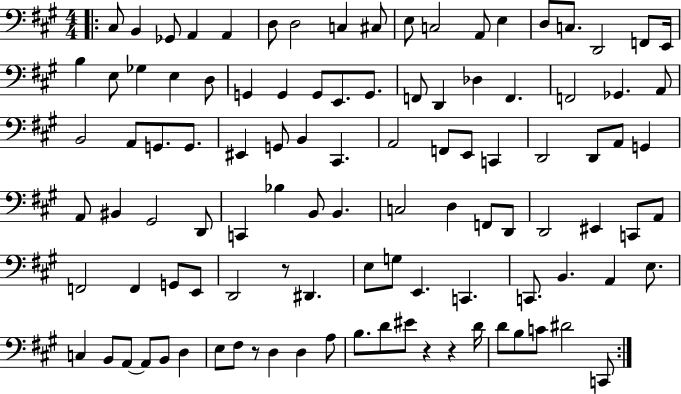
{
  \clef bass
  \numericTimeSignature
  \time 4/4
  \key a \major
  \repeat volta 2 { \bar ".|:" cis8 b,4 ges,8 a,4 a,4 | d8 d2 c4 cis8 | e8 c2 a,8 e4 | d8 c8. d,2 f,8 e,16 | \break b4 e8 ges4 e4 d8 | g,4 g,4 g,8 e,8. g,8. | f,8 d,4 des4 f,4. | f,2 ges,4. a,8 | \break b,2 a,8 g,8. g,8. | eis,4 g,8 b,4 cis,4. | a,2 f,8 e,8 c,4 | d,2 d,8 a,8 g,4 | \break a,8 bis,4 gis,2 d,8 | c,4 bes4 b,8 b,4. | c2 d4 f,8 d,8 | d,2 eis,4 c,8 a,8 | \break f,2 f,4 g,8 e,8 | d,2 r8 dis,4. | e8 g8 e,4. c,4. | c,8. b,4. a,4 e8. | \break c4 b,8 a,8~ a,8 b,8 d4 | e8 fis8 r8 d4 d4 a8 | b8. d'8 eis'8 r4 r4 d'16 | d'8 b8 c'8 dis'2 c,8 | \break }
}